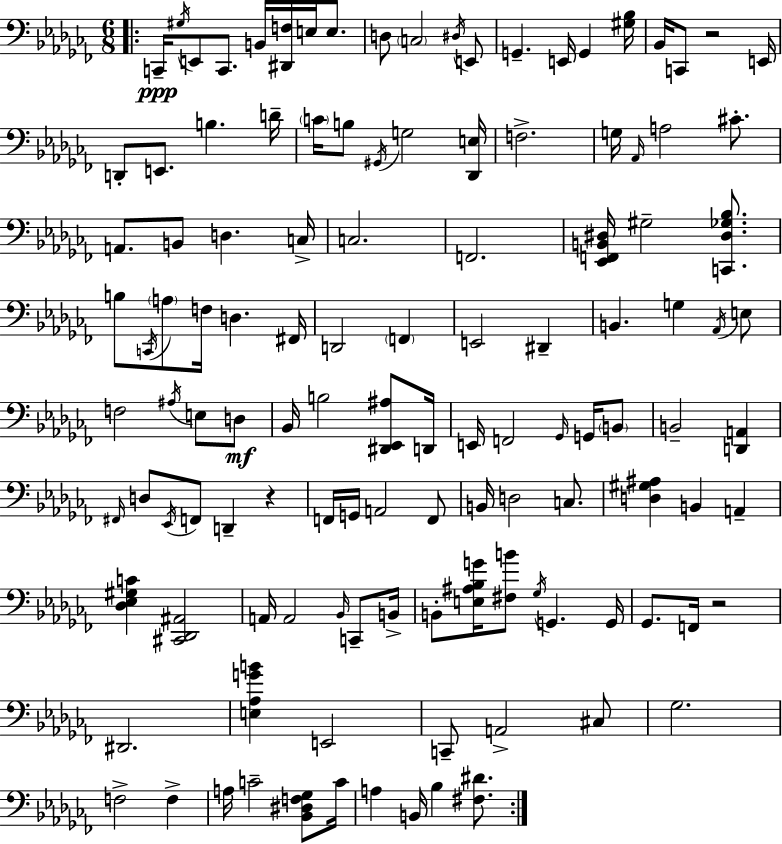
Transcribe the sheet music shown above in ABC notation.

X:1
T:
M:6/8
L:1/8
K:Abm clef=bass
|: !ppp!!tenuto!=C,,/2 {/^G,/2} =E,, =C,,3/2 =B,,/2 [^D,,=F,]/2 =E,/2 =E,3/2 | =D, =C,4 {/^D,/2} =E,, | !tenuto!=G,,3 =E,,/2 =G,,2 [^G,B,]/2 | B,,/2 =C,, z4 =E,,/2 |
.=D,, =E,,3/2 =B,3 !tenuto!=D/2 | =C/2 =B, {/^G,,/2} =G,4 [D,,=E,]/2 | !accent!=F,6 | =G,/2 {A,,/2} =A,4 .^C3/2 |
=A,,3/2 =B,, =D,3 !accent!=C,/2 | =C,6 | =F,,6 | [E,,=F,,=B,,^D,]/2 !tenuto!^G,4 [=C,,^D,_G,_B,]3/2 |
=B, {/=C,,/2} =A, =F,/2 =D,3 ^F,,/2 | =D,,4 =F,,2 | =E,,4 !tenuto!^D,,2 | =B,,3 =G,2 {/A,,/2} =E, |
=F,4 {/^A,/2} =E, !mf!=D, | B,,/2 =B,4 [^D,,E,,^A,] =D,,/2 | =E,,/2 =F,,4 {G,,/2} =G,,/2 =B,, | !tenuto!=B,,4 [=D,,=A,,]2 |
{^F,,/2} =D, {/E,,/2} =F,, !tenuto!=D,,2 z2 | =F,,/2 =G,,/2 =A,,4 =F,, | =B,,/2 =D,4 =C,3/2 | [=D,^G,^A,]2 =B,,2 !tenuto!=A,,2 |
[D,E,^G,=C]2 [^C,,D,,^A,,]4 | =A,,/2 =A,,4 {B,,/2} !tenuto!=C,, !accent!=B,,/2 | .=B,, [=E,^A,_B,=G]/2 [^F,=B] {/_G,/2} =G,,3 =G,,/2 | G,,3/2 =F,,/2 z4 |
^D,,6 | [=E,A,=G=B]2 =E,,4 | !tenuto!=C,, !accent!=A,,4 ^C, | G,6 |
!accent!=F,4 !accent!=F,2 | =A,/2 !tenuto!=C4 [B,,^D,=F,G,] =C/2 | =A,2 =B,,/2 _B,2 [^F,^D]3/2 :|